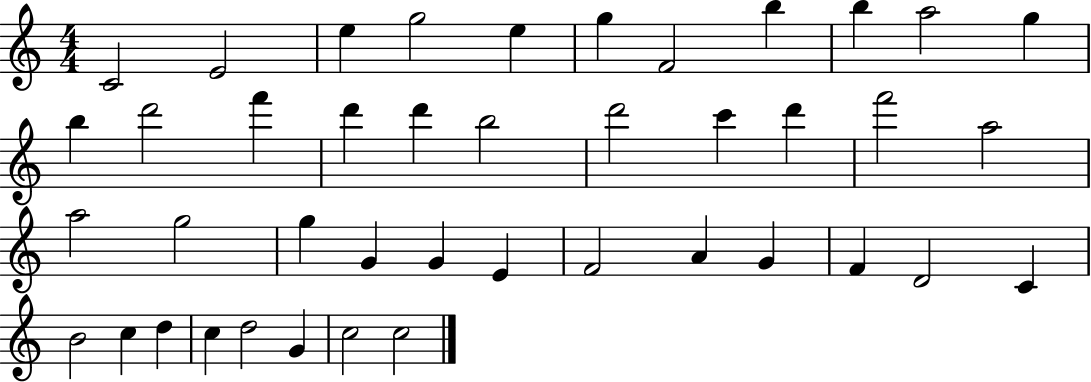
X:1
T:
M:4/4
L:1/8
K:C
C4 E4 | e2 g4 e2 | g2 F4 b2 | b2 a4 g2 |
b2 d'4 f'2 | d'2 d'2 b4 | d'4 c'2 d'2 | f'4 a4 |
a4 g4 | g2 G2 G2 E2 | F4 A2 G2 | F2 D4 C2 |
B4 c2 d2 | c2 d4 G2 | c4 c4 |]